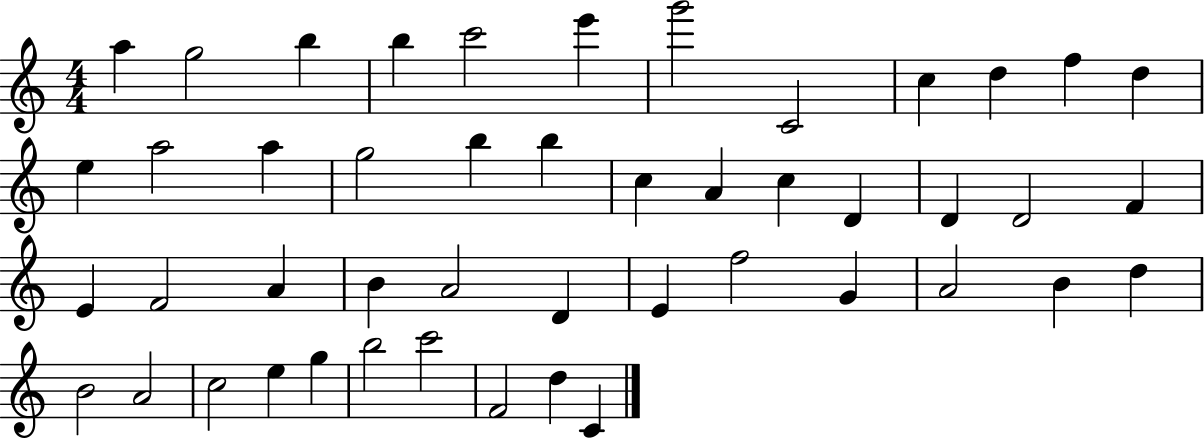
{
  \clef treble
  \numericTimeSignature
  \time 4/4
  \key c \major
  a''4 g''2 b''4 | b''4 c'''2 e'''4 | g'''2 c'2 | c''4 d''4 f''4 d''4 | \break e''4 a''2 a''4 | g''2 b''4 b''4 | c''4 a'4 c''4 d'4 | d'4 d'2 f'4 | \break e'4 f'2 a'4 | b'4 a'2 d'4 | e'4 f''2 g'4 | a'2 b'4 d''4 | \break b'2 a'2 | c''2 e''4 g''4 | b''2 c'''2 | f'2 d''4 c'4 | \break \bar "|."
}